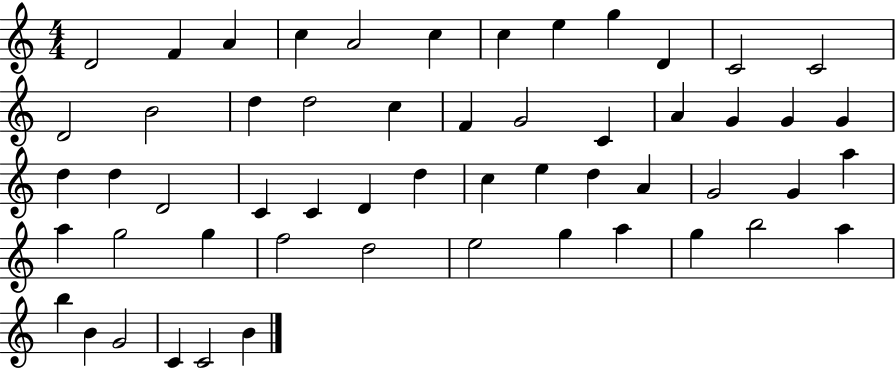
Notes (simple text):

D4/h F4/q A4/q C5/q A4/h C5/q C5/q E5/q G5/q D4/q C4/h C4/h D4/h B4/h D5/q D5/h C5/q F4/q G4/h C4/q A4/q G4/q G4/q G4/q D5/q D5/q D4/h C4/q C4/q D4/q D5/q C5/q E5/q D5/q A4/q G4/h G4/q A5/q A5/q G5/h G5/q F5/h D5/h E5/h G5/q A5/q G5/q B5/h A5/q B5/q B4/q G4/h C4/q C4/h B4/q